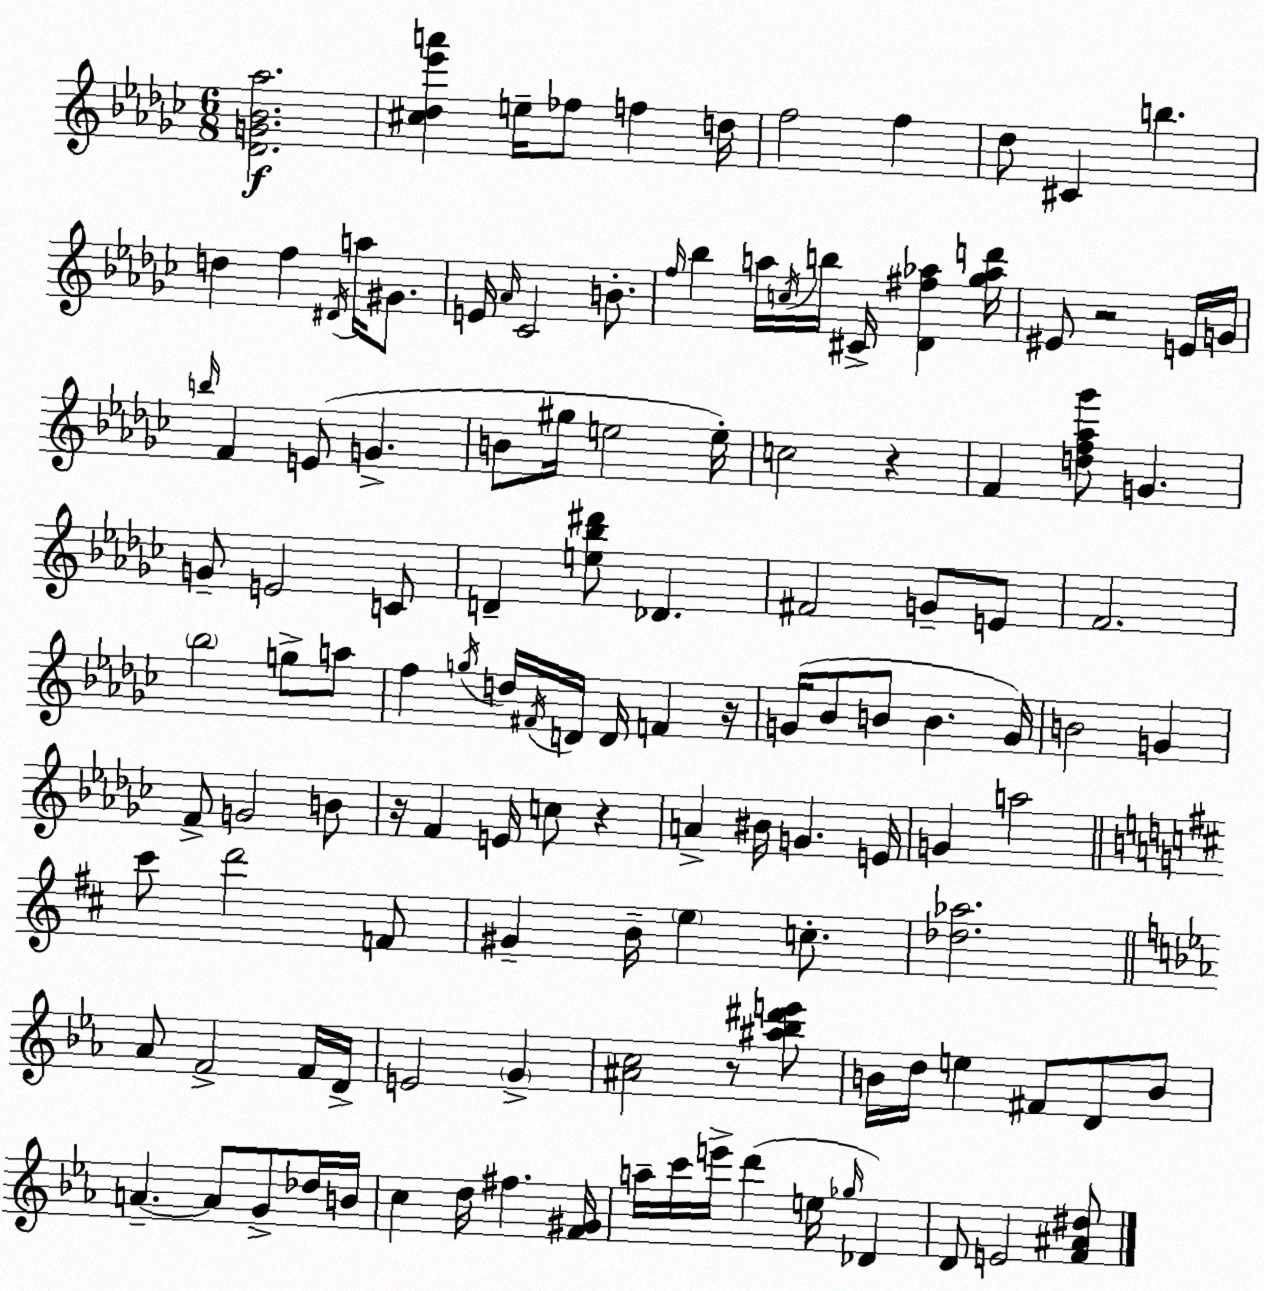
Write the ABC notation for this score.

X:1
T:
M:6/8
L:1/8
K:Ebm
!f![D=GBa]6 | [^cde'=a']2 !tenuto!=e/2 _f =f2 =d/2 | f4 f2 | d ^C2 =b3 |
=d2 f2 {/^D/2} =a/2 ^G3/2 | =E/2 {A/2} C4 .=B3/2 | {f/2} b2 =a/2 {/=c/2} =b/2 !accent!^C/2 [D^f_a]2 [g_a=d']/2 | ^E z4 =E/2 =G/2 |
{=b/2} F2 (=E !accent!=G3 | =B ^g/2 =e4 .=e/2) | =c4 z2 | F2 [=dfag'] =G3 |
!tenuto!=G =E4 =C | !tenuto!=D2 [=eb^d'] _D3 | ^F4 !tenuto!=G =E | F6 |
b4 !accent!=g =a | f2 {/=g/2} =d/2 {/^F/2} =D/2 =D/2 =F2 z/2 | (=G/2 B =B =B3 =G/2) | =B4 =G2 |
!accent!F =G4 =B | z/2 F2 =E/2 =c z2 | !accent!=A2 ^B/2 =G3 =E/2 | =G2 =a4 ||
K:Bm
c' d'4 =F | !tenuto!^G2 !tenuto!B/2 e2 .=c3/2 | [_d_a]6 ||
K:Cm
A !accent!F4 F/2 !accent!D/2 | =E4 !accent!G2 | [^Ac]4 z [^ab^d'=e'] | =B/2 d/2 =e2 ^F D =B |
!tenuto!=A3- =A !accent!G _d/2 =B/2 | c2 d/2 ^f3 [=F^G]/2 | !tenuto!=a/2 c'/2 !accent!=e'/2 (d'2 =e/2 {_g/2} _D2) | D =E4 [F^A^d] |]